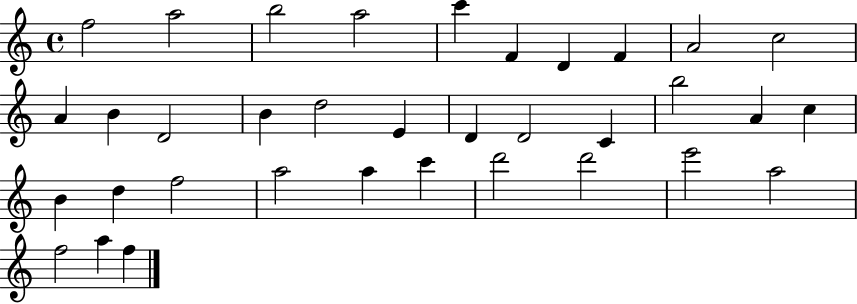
F5/h A5/h B5/h A5/h C6/q F4/q D4/q F4/q A4/h C5/h A4/q B4/q D4/h B4/q D5/h E4/q D4/q D4/h C4/q B5/h A4/q C5/q B4/q D5/q F5/h A5/h A5/q C6/q D6/h D6/h E6/h A5/h F5/h A5/q F5/q